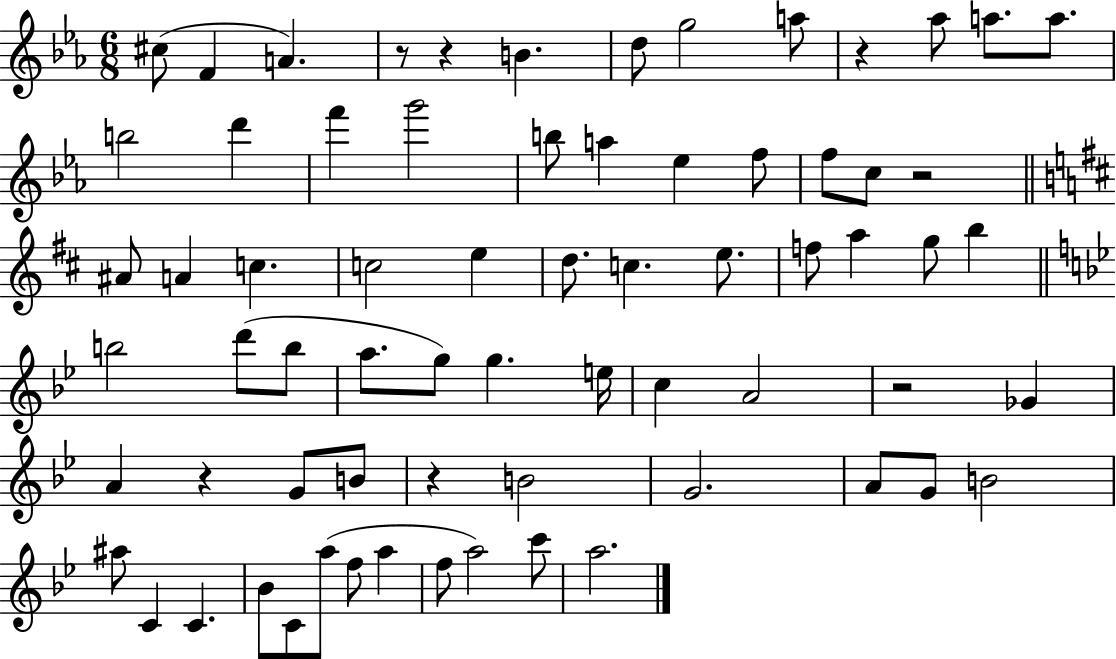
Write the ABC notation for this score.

X:1
T:
M:6/8
L:1/8
K:Eb
(^c F2 =A3) | z z2 =B3 | d g4 =a | z2 a =a3/2 =a3/2 |
=b4 d'2 | f'2 g'4 | =b =a2 e2 f | f c z4 ||
K:D
^A =A2 =c3 | =c4 e2 | d3/2 =c3 e3/2 | =f a2 g b2 ||
K:Gm
=b4 (d' =b | a3/2 g) g3 =e/2 | c2 A4 | z4 _G2 |
A2 z2 G =B | z2 =B4 | G6 | A G =B4 |
^a C2 C3 | B C (a f a2 | f a4) c' | a6 |]